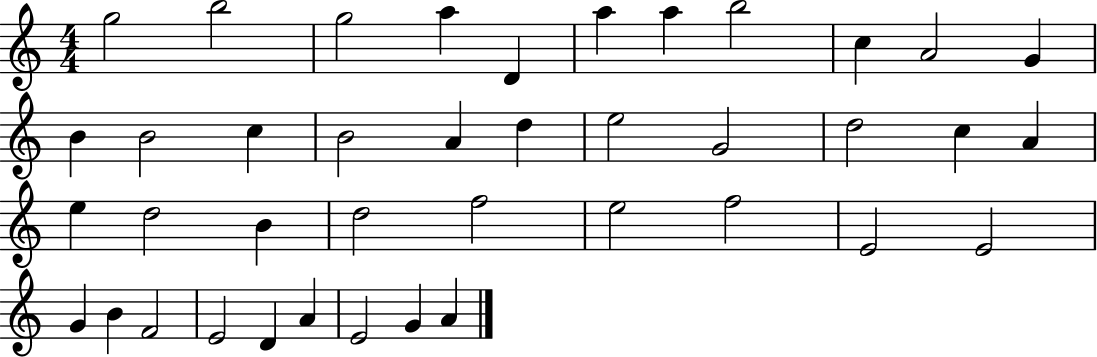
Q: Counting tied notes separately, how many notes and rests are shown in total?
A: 40